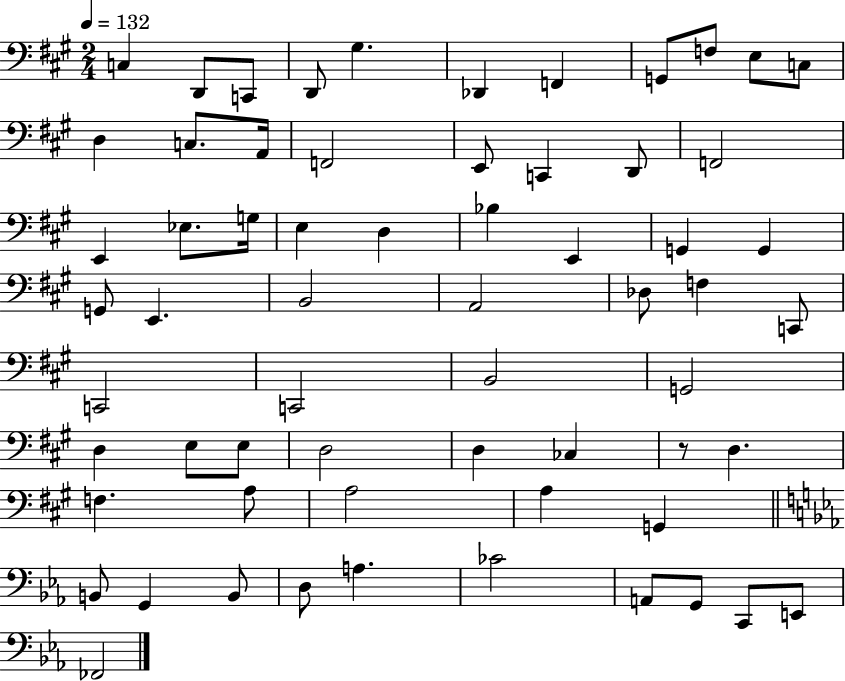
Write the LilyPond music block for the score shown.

{
  \clef bass
  \numericTimeSignature
  \time 2/4
  \key a \major
  \tempo 4 = 132
  c4 d,8 c,8 | d,8 gis4. | des,4 f,4 | g,8 f8 e8 c8 | \break d4 c8. a,16 | f,2 | e,8 c,4 d,8 | f,2 | \break e,4 ees8. g16 | e4 d4 | bes4 e,4 | g,4 g,4 | \break g,8 e,4. | b,2 | a,2 | des8 f4 c,8 | \break c,2 | c,2 | b,2 | g,2 | \break d4 e8 e8 | d2 | d4 ces4 | r8 d4. | \break f4. a8 | a2 | a4 g,4 | \bar "||" \break \key c \minor b,8 g,4 b,8 | d8 a4. | ces'2 | a,8 g,8 c,8 e,8 | \break fes,2 | \bar "|."
}